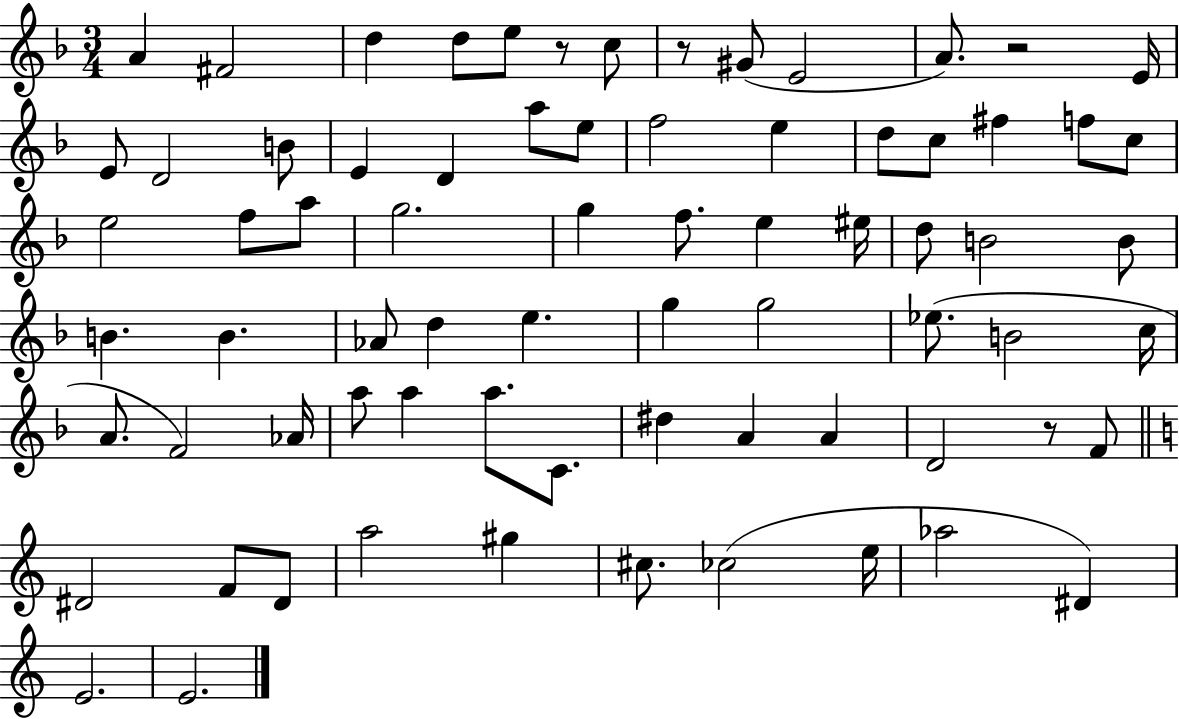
A4/q F#4/h D5/q D5/e E5/e R/e C5/e R/e G#4/e E4/h A4/e. R/h E4/s E4/e D4/h B4/e E4/q D4/q A5/e E5/e F5/h E5/q D5/e C5/e F#5/q F5/e C5/e E5/h F5/e A5/e G5/h. G5/q F5/e. E5/q E#5/s D5/e B4/h B4/e B4/q. B4/q. Ab4/e D5/q E5/q. G5/q G5/h Eb5/e. B4/h C5/s A4/e. F4/h Ab4/s A5/e A5/q A5/e. C4/e. D#5/q A4/q A4/q D4/h R/e F4/e D#4/h F4/e D#4/e A5/h G#5/q C#5/e. Cb5/h E5/s Ab5/h D#4/q E4/h. E4/h.